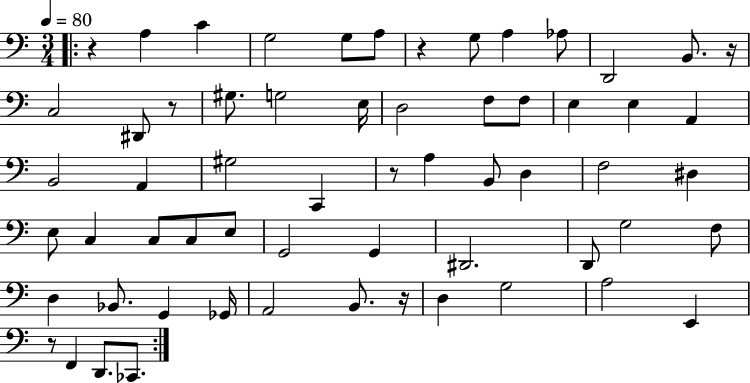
R/q A3/q C4/q G3/h G3/e A3/e R/q G3/e A3/q Ab3/e D2/h B2/e. R/s C3/h D#2/e R/e G#3/e. G3/h E3/s D3/h F3/e F3/e E3/q E3/q A2/q B2/h A2/q G#3/h C2/q R/e A3/q B2/e D3/q F3/h D#3/q E3/e C3/q C3/e C3/e E3/e G2/h G2/q D#2/h. D2/e G3/h F3/e D3/q Bb2/e. G2/q Gb2/s A2/h B2/e. R/s D3/q G3/h A3/h E2/q R/e F2/q D2/e. Cb2/e.